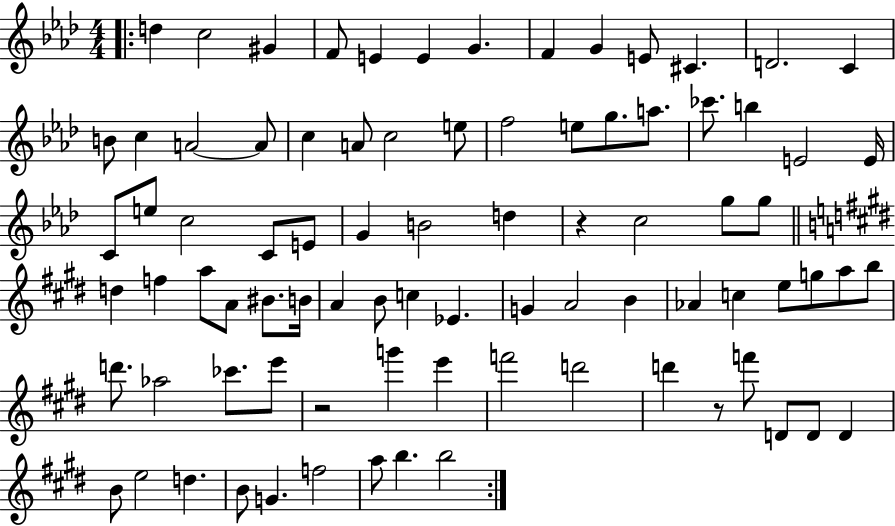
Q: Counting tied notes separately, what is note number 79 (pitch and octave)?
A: A5